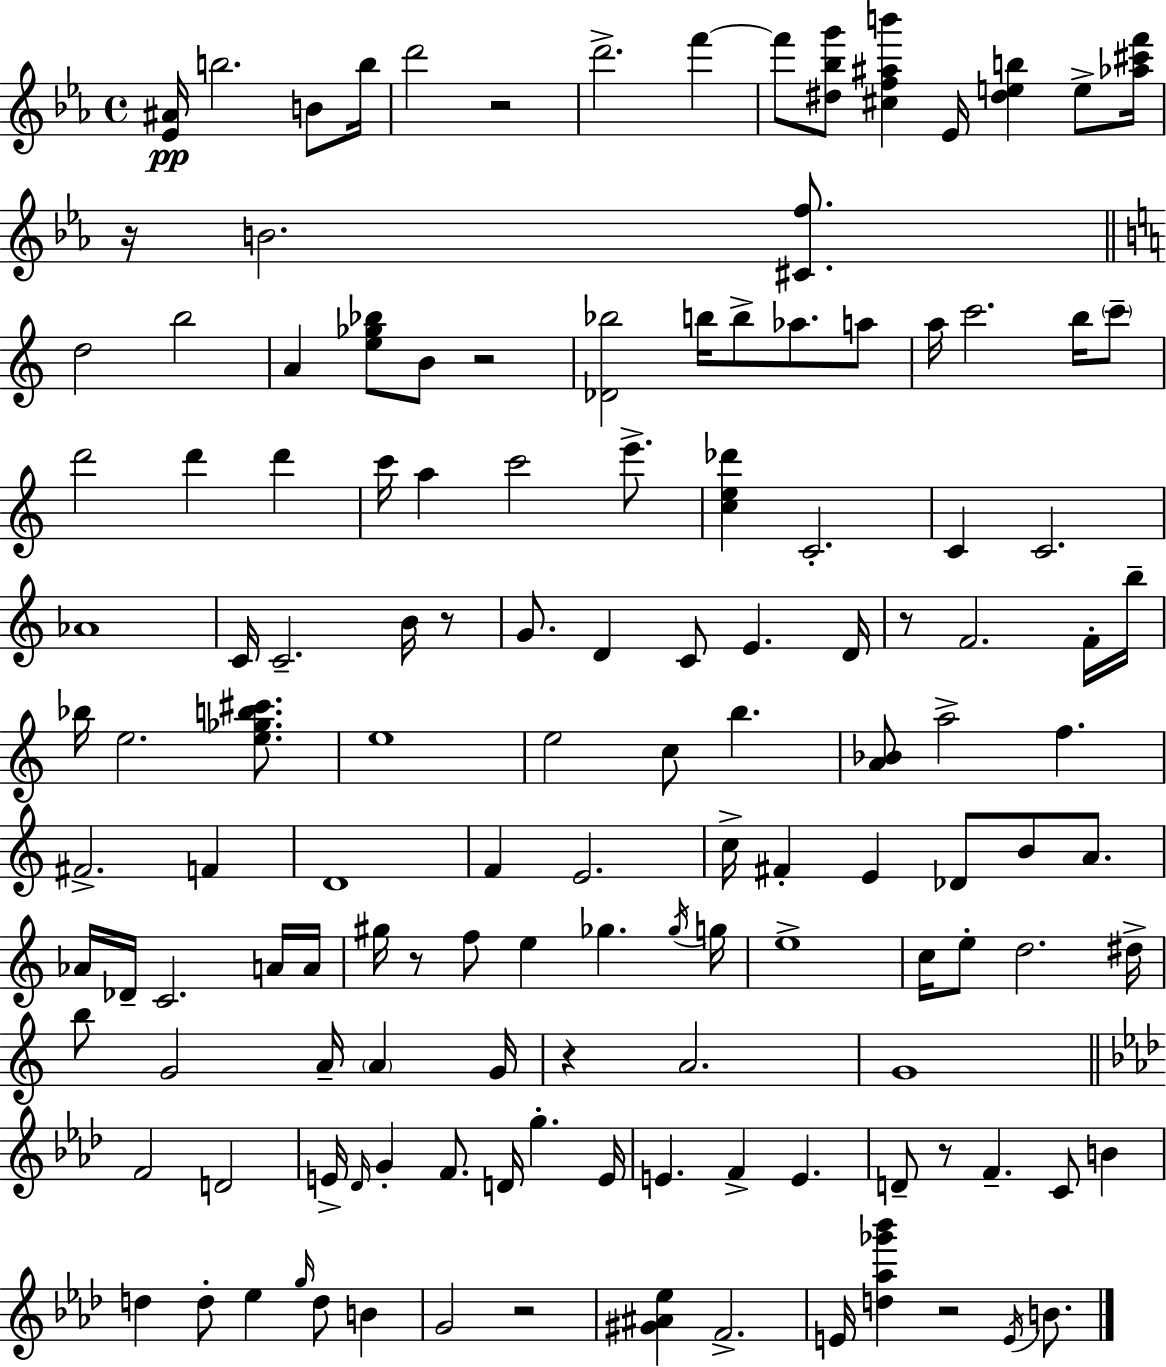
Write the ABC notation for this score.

X:1
T:
M:C
L:1/8
K:Eb
!pp![E^A]/2 =b6 =B =b/2 | d'4 z4 | !accent!d'6 f'2- | f' [^dbg'] [^cf^a=b']2 E/2 [^d=e=b]2 !accent!=e [_a^c'f']/2 |
z/2 =B6 [^Cf]3/2 ||
K:C
d4 b4 | A2 [e_g_b] =B z4 | [_D_b]4 =b/2 !accent!=b _a3/2 =a | a/2 c'6 b/2 !tenuto!c' |
d'4 d'2 d'2 | c'/2 a2 c'4 !accent!e'3/2 | [ce_d']2 .C6 | C2 C6 |
_A8 | C/2 !tenuto!C6 B/2 z | G3/2 D2 C E3 D/2 | z F6 .F/2 !tenuto!b/2 |
_b/2 e6 [e_g=b^c']3/2 | e8 | e4 c b3 | [A_B] !accent!a4 f3 |
!accent!^F6 =F2 | D8 | F2 E6 | !accent!c/2 .^F2 E2 _D B A3/2 |
_A/2 !tenuto!_D/2 C6 =A/2 =A/2 | ^g/2 z f e2 _g3 {/_g/2} =g/2 | !accent!e8 | c/2 .e d6 !accent!^d/2 |
b G4 !tenuto!A/2 A2 G/2 | z2 A6 | G8 ||
K:Ab
F4 =D4 | !accent!=E/2 {D/2} .G2 F3/2 =D/2 .g3 =E/2 | =E3 !accent!F2 =E3 | !tenuto!=D z !tenuto!F3 C =B2 |
=d2 .=d e2 {g/2} =d =B2 | G4 z4 | [^G^Ae]2 !accent!F6 | =E/2 [=da_g'b']2 z4 {/=E/2} =B3/2 |]